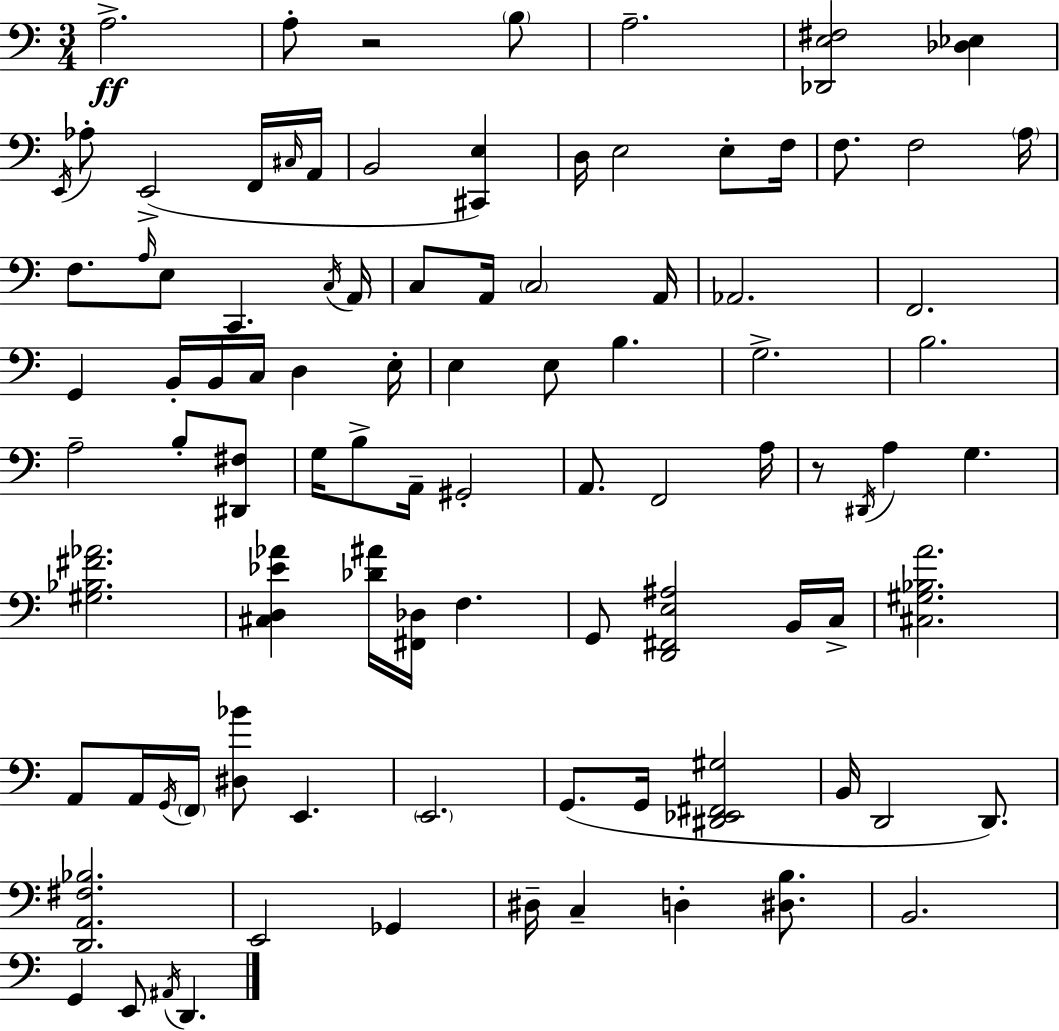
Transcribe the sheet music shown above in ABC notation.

X:1
T:
M:3/4
L:1/8
K:Am clef=bass
!ff!!accent!A,6 | .A, z4 B, | !tenuto!A,6 | [_D,,E,^F,]4 [_D,_E,]2 |
{/E,,/2} ._A, (!accent!E,,4 F,,/2 {^C,/2} =A,,/2 | B,,4 [^C,,E,]2) | D,/2 E,4 .E, F,/2 | F,3/2 F,4 A,/2 |
F,3/2 {A,/2} E, C,,3 {/C,/2} A,,/2 | C, A,,/2 C,4 A,,/2 | _A,,6 | F,,6 |
G,,2 .B,,/2 B,,/2 C,/2 D,2 .E,/2 | E,2 E, B,3 | !accent!G,6 | B,6 |
!tenuto!A,4 .B, [^D,,^F,] | G,/2 !accent!B, !tenuto!A,,/2 .^G,,4 | A,,3/2 F,,4 A,/2 | z {/^D,,/2} A,2 G,3 |
[^G,_B,^F_A]6 | [^C,D,_E_A]2 [_D^A]/2 [^F,,_D,]/2 =F,3 | G,, [D,,^F,,E,^A,]4 B,,/2 !accent!C,/2 | [^C,^G,_B,A]6 |
A,, A,,/2 {/G,,/2} F,,/2 [^D,_B] E,,3 | E,,6 | (G,,3/2 G,,/2 [^D,,_E,,^F,,^G,]4 | B,,/2 D,,4 D,,3/2) |
[D,,A,,^F,_B,]6 | E,,4 _G,,2 | !tenuto!^D,/2 !tenuto!C,2 .=D,2 [^D,B,]3/2 | B,,6 |
G,,2 E,, {/^A,,/2} D,,3 |]